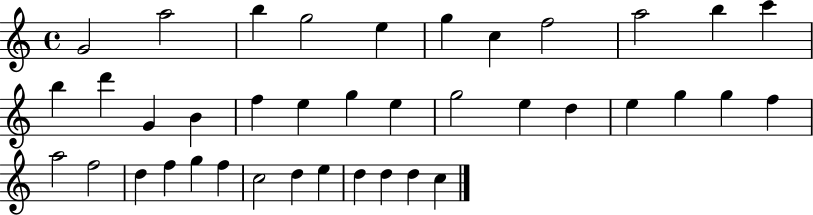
G4/h A5/h B5/q G5/h E5/q G5/q C5/q F5/h A5/h B5/q C6/q B5/q D6/q G4/q B4/q F5/q E5/q G5/q E5/q G5/h E5/q D5/q E5/q G5/q G5/q F5/q A5/h F5/h D5/q F5/q G5/q F5/q C5/h D5/q E5/q D5/q D5/q D5/q C5/q